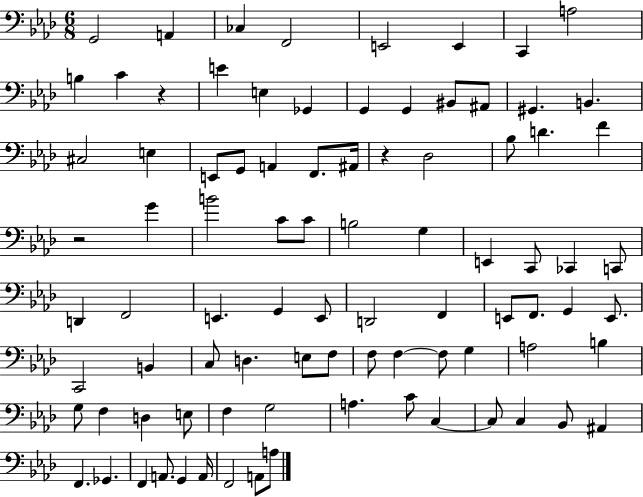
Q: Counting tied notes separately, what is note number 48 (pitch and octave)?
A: E2